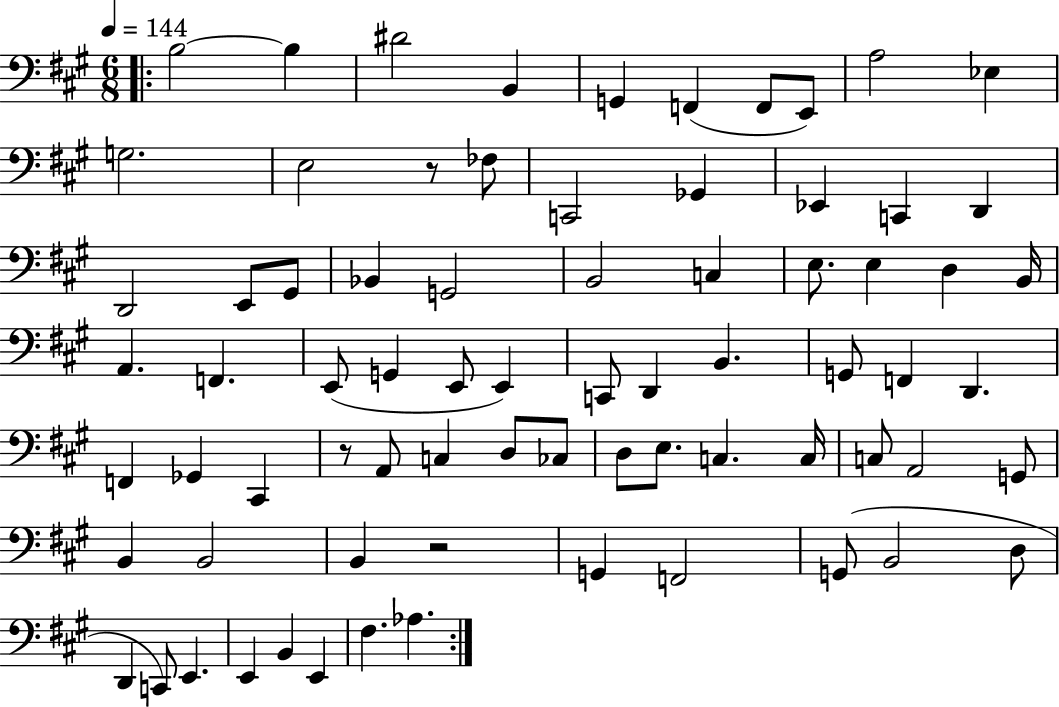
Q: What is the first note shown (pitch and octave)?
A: B3